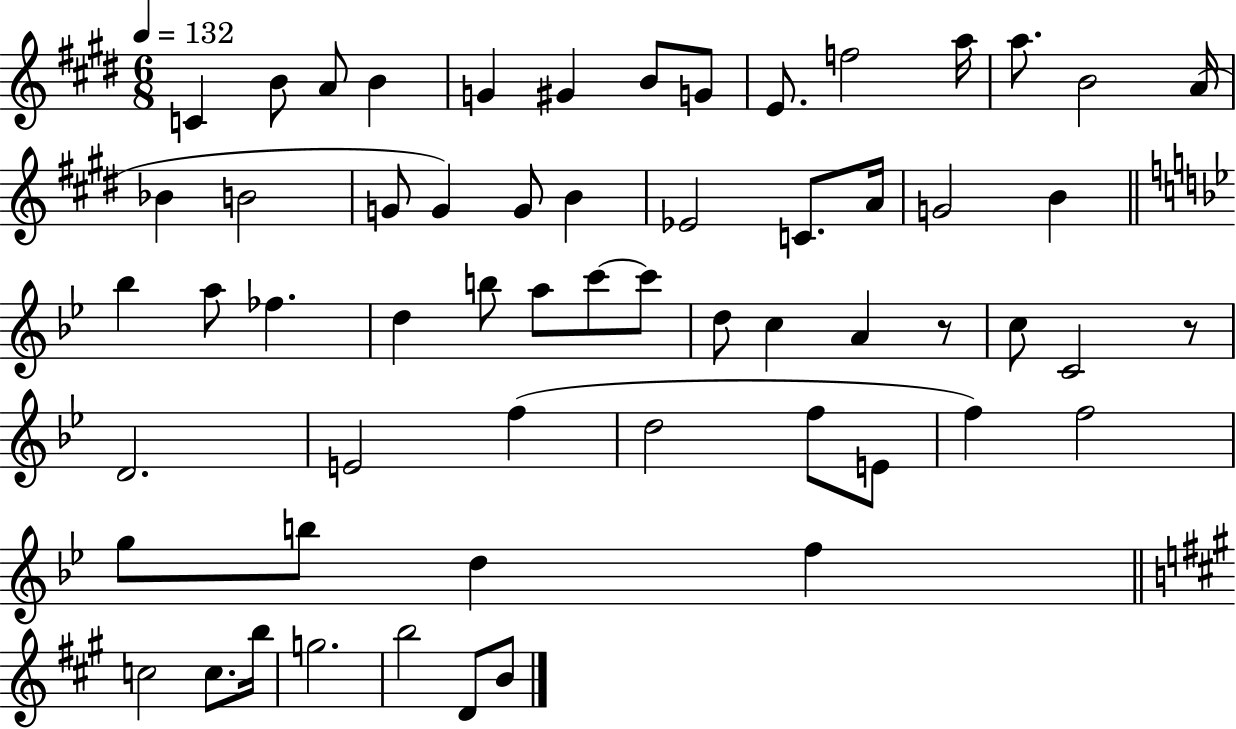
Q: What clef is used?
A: treble